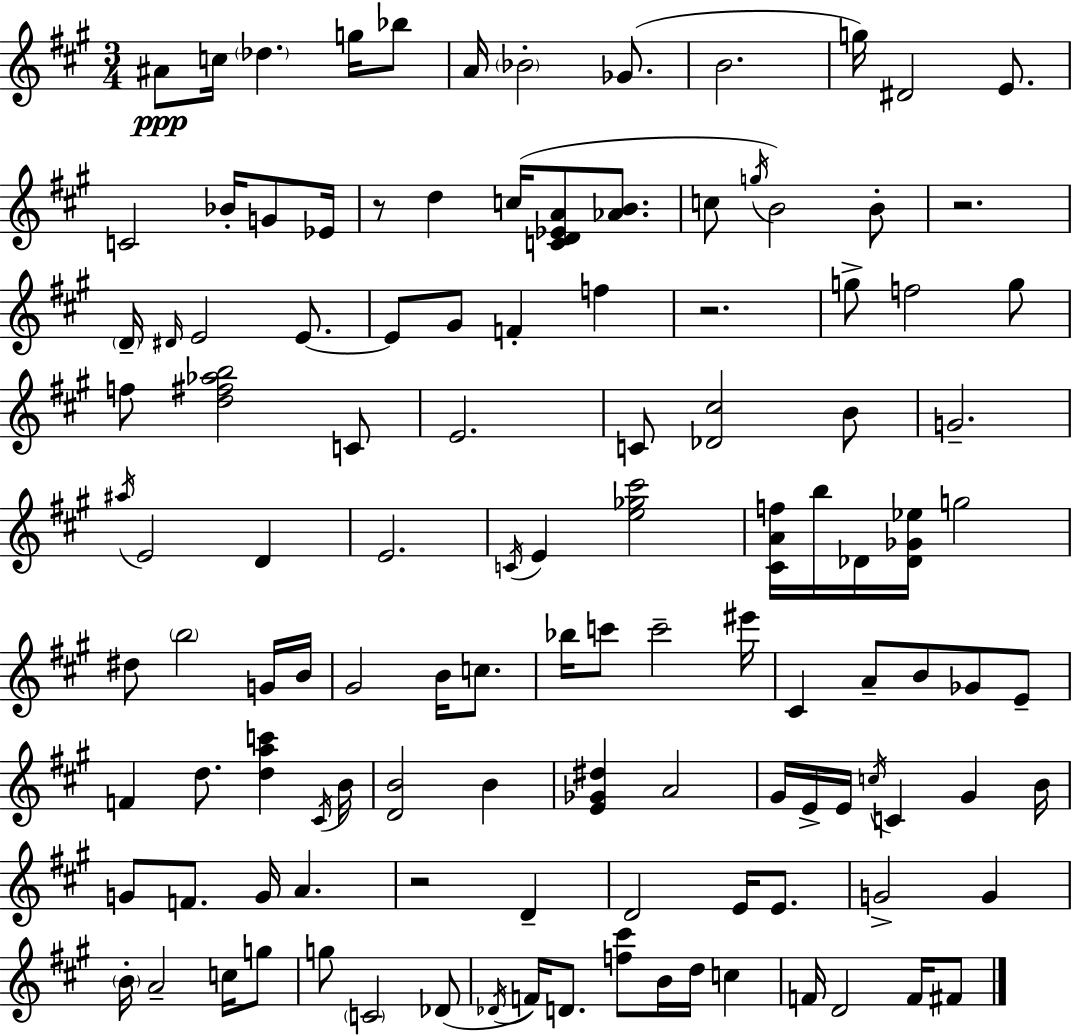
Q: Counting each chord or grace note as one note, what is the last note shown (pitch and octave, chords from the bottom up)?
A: F#4